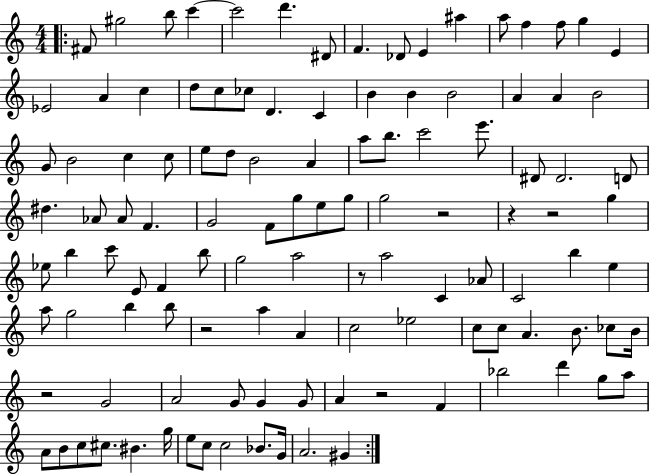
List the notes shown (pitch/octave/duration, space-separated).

F#4/e G#5/h B5/e C6/q C6/h D6/q. D#4/e F4/q. Db4/e E4/q A#5/q A5/e F5/q F5/e G5/q E4/q Eb4/h A4/q C5/q D5/e C5/e Cb5/e D4/q. C4/q B4/q B4/q B4/h A4/q A4/q B4/h G4/e B4/h C5/q C5/e E5/e D5/e B4/h A4/q A5/e B5/e. C6/h E6/e. D#4/e D#4/h. D4/e D#5/q. Ab4/e Ab4/e F4/q. G4/h F4/e G5/e E5/e G5/e G5/h R/h R/q R/h G5/q Eb5/e B5/q C6/e E4/e F4/q B5/e G5/h A5/h R/e A5/h C4/q Ab4/e C4/h B5/q E5/q A5/e G5/h B5/q B5/e R/h A5/q A4/q C5/h Eb5/h C5/e C5/e A4/q. B4/e. Cb5/e B4/s R/h G4/h A4/h G4/e G4/q G4/e A4/q R/h F4/q Bb5/h D6/q G5/e A5/e A4/e B4/e C5/e C#5/e. B#4/q. G5/s E5/e C5/e C5/h Bb4/e. G4/s A4/h. G#4/q